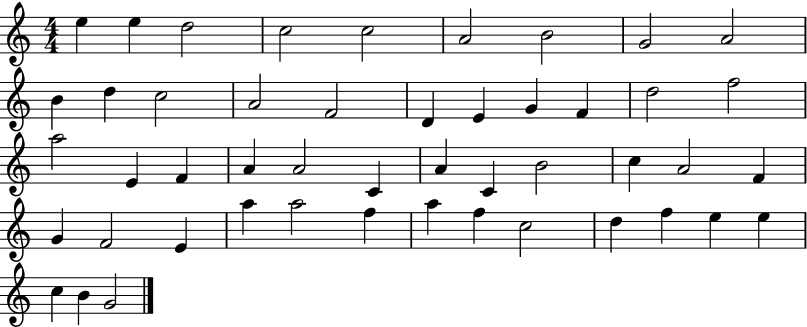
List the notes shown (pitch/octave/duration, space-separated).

E5/q E5/q D5/h C5/h C5/h A4/h B4/h G4/h A4/h B4/q D5/q C5/h A4/h F4/h D4/q E4/q G4/q F4/q D5/h F5/h A5/h E4/q F4/q A4/q A4/h C4/q A4/q C4/q B4/h C5/q A4/h F4/q G4/q F4/h E4/q A5/q A5/h F5/q A5/q F5/q C5/h D5/q F5/q E5/q E5/q C5/q B4/q G4/h